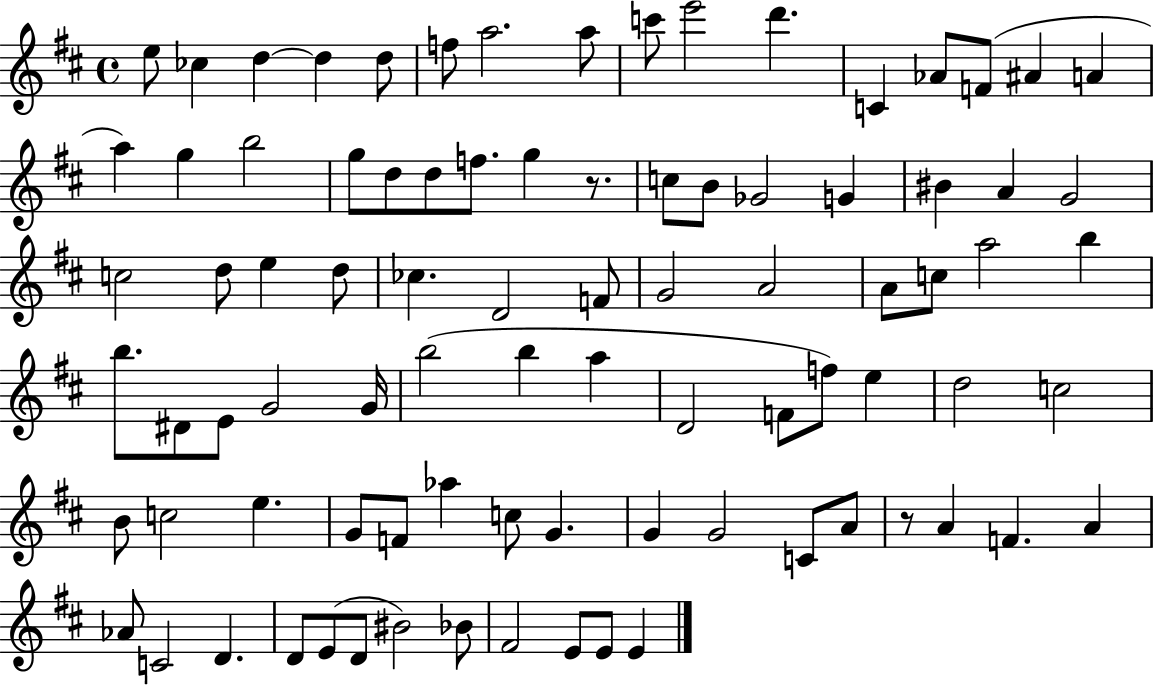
E5/e Cb5/q D5/q D5/q D5/e F5/e A5/h. A5/e C6/e E6/h D6/q. C4/q Ab4/e F4/e A#4/q A4/q A5/q G5/q B5/h G5/e D5/e D5/e F5/e. G5/q R/e. C5/e B4/e Gb4/h G4/q B#4/q A4/q G4/h C5/h D5/e E5/q D5/e Cb5/q. D4/h F4/e G4/h A4/h A4/e C5/e A5/h B5/q B5/e. D#4/e E4/e G4/h G4/s B5/h B5/q A5/q D4/h F4/e F5/e E5/q D5/h C5/h B4/e C5/h E5/q. G4/e F4/e Ab5/q C5/e G4/q. G4/q G4/h C4/e A4/e R/e A4/q F4/q. A4/q Ab4/e C4/h D4/q. D4/e E4/e D4/e B#4/h Bb4/e F#4/h E4/e E4/e E4/q